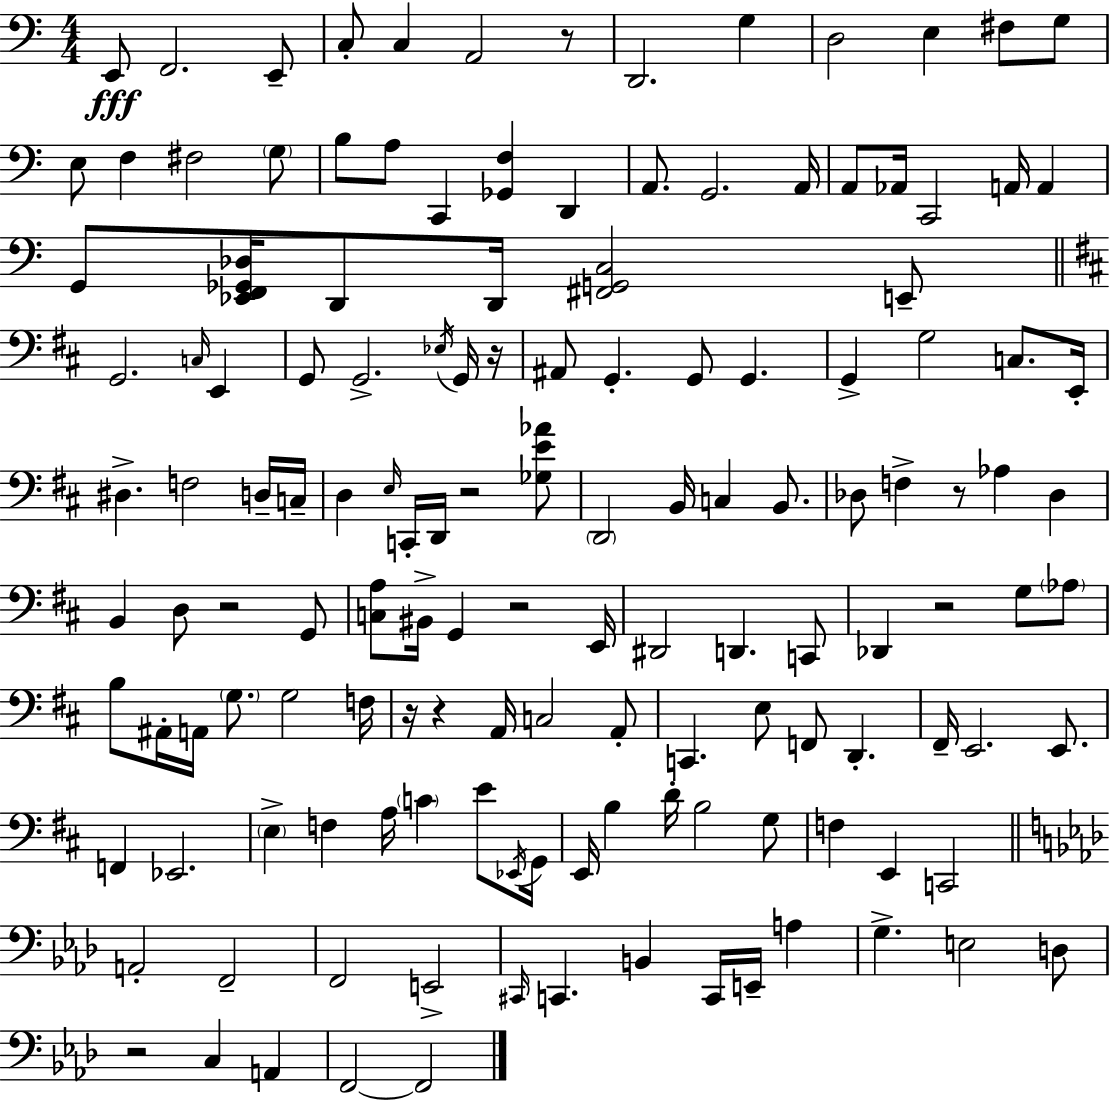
E2/e F2/h. E2/e C3/e C3/q A2/h R/e D2/h. G3/q D3/h E3/q F#3/e G3/e E3/e F3/q F#3/h G3/e B3/e A3/e C2/q [Gb2,F3]/q D2/q A2/e. G2/h. A2/s A2/e Ab2/s C2/h A2/s A2/q G2/e [Eb2,F2,Gb2,Db3]/s D2/e D2/s [F#2,G2,C3]/h E2/e G2/h. {C3/s} E2/q G2/e G2/h. {Eb3/s} G2/s R/s A#2/e G2/q. G2/e G2/q. G2/q G3/h C3/e. E2/s D#3/q. F3/h D3/s C3/s D3/q {E3/s} C2/s D2/s R/h [Gb3,E4,Ab4]/e D2/h B2/s C3/q B2/e. Db3/e F3/q R/e Ab3/q Db3/q B2/q D3/e R/h G2/e [C3,A3]/e B#2/s G2/q R/h E2/s D#2/h D2/q. C2/e Db2/q R/h G3/e Ab3/e B3/e A#2/s A2/s G3/e. G3/h F3/s R/s R/q A2/s C3/h A2/e C2/q. E3/e F2/e D2/q. F#2/s E2/h. E2/e. F2/q Eb2/h. E3/q F3/q A3/s C4/q E4/e {Eb2/s} G2/s E2/s B3/q D4/s B3/h G3/e F3/q E2/q C2/h A2/h F2/h F2/h E2/h {C#2/s} C2/q. B2/q C2/s E2/s A3/q G3/q. E3/h D3/e R/h C3/q A2/q F2/h F2/h